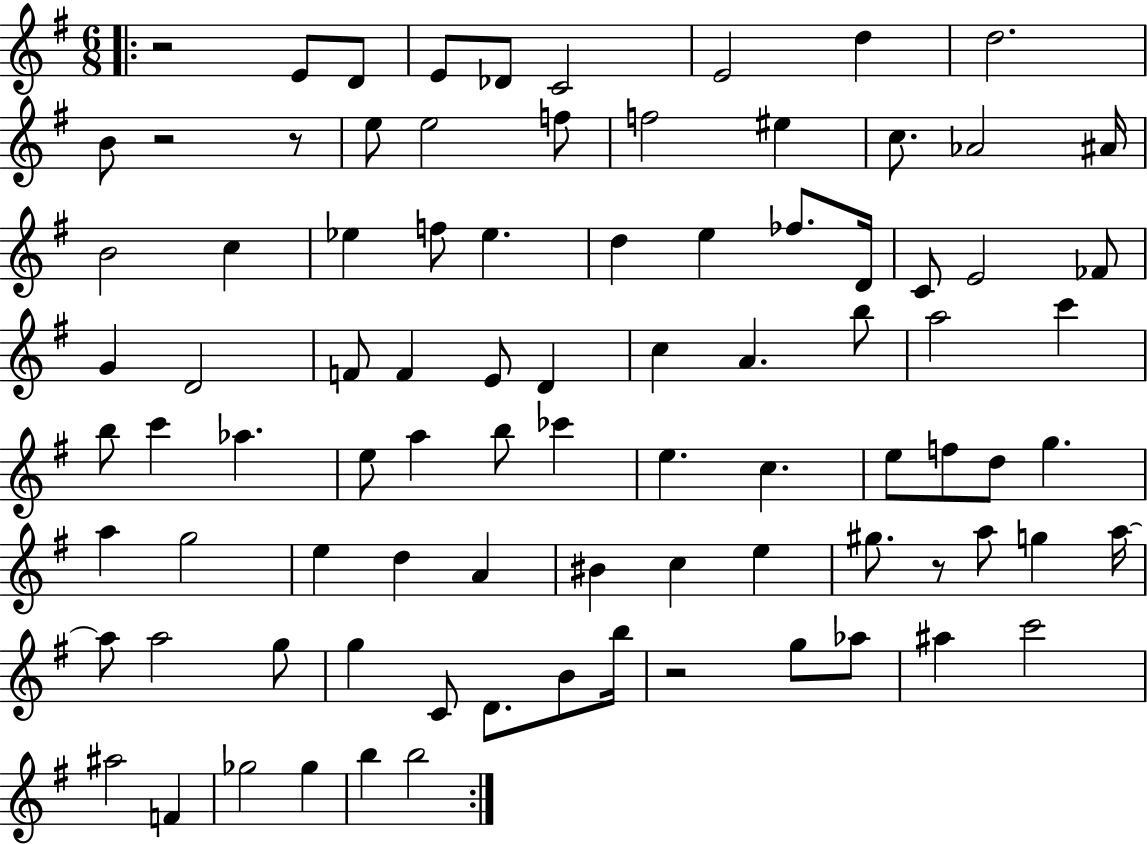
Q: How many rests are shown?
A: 5